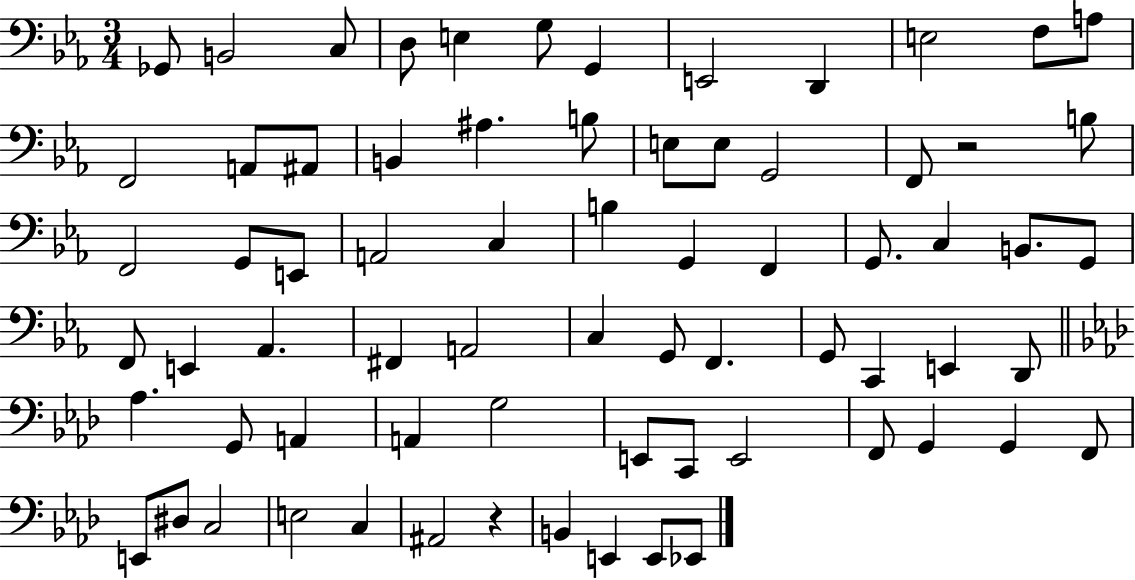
{
  \clef bass
  \numericTimeSignature
  \time 3/4
  \key ees \major
  ges,8 b,2 c8 | d8 e4 g8 g,4 | e,2 d,4 | e2 f8 a8 | \break f,2 a,8 ais,8 | b,4 ais4. b8 | e8 e8 g,2 | f,8 r2 b8 | \break f,2 g,8 e,8 | a,2 c4 | b4 g,4 f,4 | g,8. c4 b,8. g,8 | \break f,8 e,4 aes,4. | fis,4 a,2 | c4 g,8 f,4. | g,8 c,4 e,4 d,8 | \break \bar "||" \break \key aes \major aes4. g,8 a,4 | a,4 g2 | e,8 c,8 e,2 | f,8 g,4 g,4 f,8 | \break e,8 dis8 c2 | e2 c4 | ais,2 r4 | b,4 e,4 e,8 ees,8 | \break \bar "|."
}